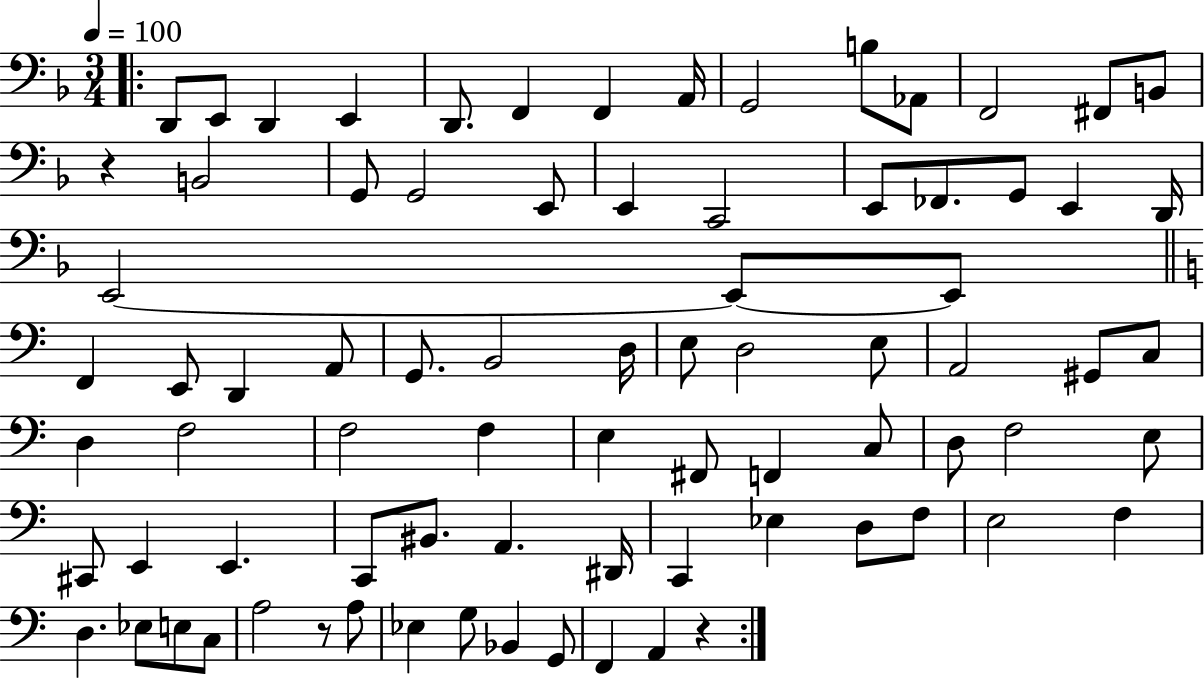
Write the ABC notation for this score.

X:1
T:
M:3/4
L:1/8
Q:1/4=100
K:F clef=bass
|: D,, E,, D,,2 E,,2 | D,,3/2 F,,2 F,,2 A,,/2 | G,,4 =B, _A,, | F,,4 ^F,, =B,, |
z2 =B,,4 | G,, G,,4 E,, | E,,2 C,,4 | E,, _F,,3/2 G,, E,,2 D,,/2 |
E,,4- E,,- E,, ||
K:C clef=bass
F,,2 E,, D,,2 A,, | G,,3/2 B,,4 D,/2 | E, D,4 E, | A,,4 ^G,, C, |
D,2 F,4 | F,4 F,2 | E,2 ^F,, =F,,2 C, | D, F,4 E, |
^C,, E,,2 E,,3 | C,, ^B,,3/2 A,,3 ^D,,/2 | C,,2 _E,2 D, F, | E,4 F,2 |
D,3 _E, =E, C, | A,4 z A, | _E,2 G, _B,,2 G,, | F,,2 A,,2 z2 :|